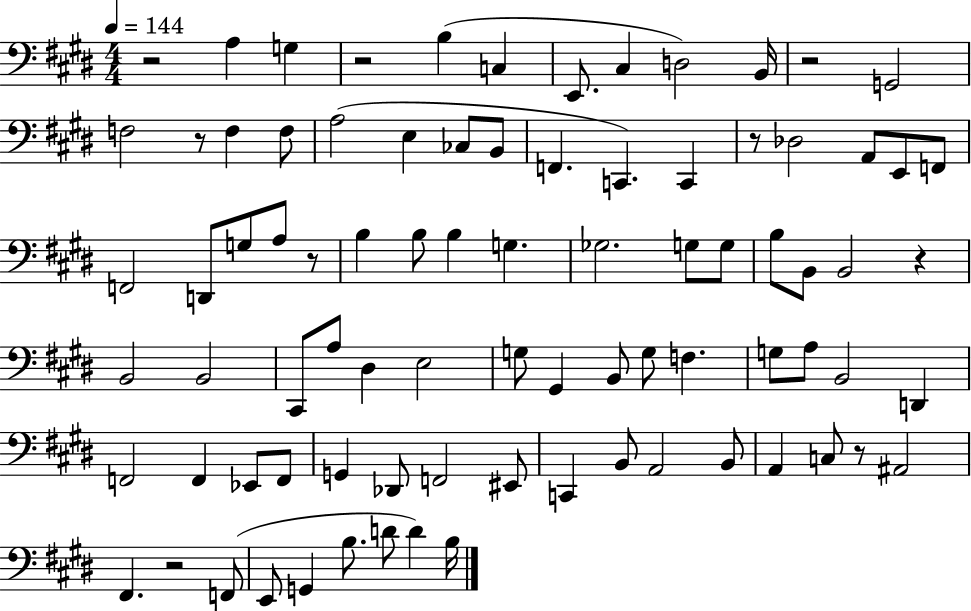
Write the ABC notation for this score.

X:1
T:
M:4/4
L:1/8
Q:1/4=144
K:E clef=bass
z4 A,2 =G,2 | z4 (B,2 =C,2 | E,,3/2 C,2 =D,4) B,,/2 | z4 =G,,4 |
=F,4 z =F,2 =F, | (A,4 E,2 _C, B,, | =F,,3 =C,,3) =C,,2 | z _D,4 A,, E,, =F,, |
=F,,4 =D,, =G, A, z | B,2 B, B,2 =G,3 | _G,6 =G, =G, | B, B,, B,,4 z2 |
B,,4 B,,4 | C,, A, D,2 E,4 | =G, ^G,,2 B,, =G, =F,3 | =G, A, B,,4 =D,,2 |
=F,,4 =F,,2 _E,, =F,, | =G,,2 _D,, =F,,4 ^E,, | =C,,2 B,, A,,4 B,, | A,,2 =C, z ^A,,4 |
F,,3 z4 (=F,, | E,, =G,,2 B,3/2 =D =D2) B,/2 |]